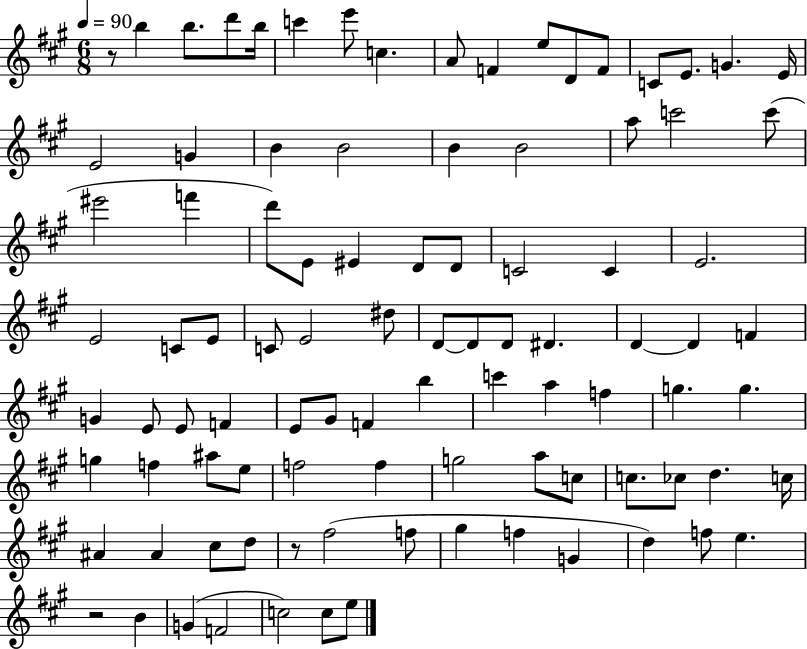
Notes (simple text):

R/e B5/q B5/e. D6/e B5/s C6/q E6/e C5/q. A4/e F4/q E5/e D4/e F4/e C4/e E4/e. G4/q. E4/s E4/h G4/q B4/q B4/h B4/q B4/h A5/e C6/h C6/e E#6/h F6/q D6/e E4/e E#4/q D4/e D4/e C4/h C4/q E4/h. E4/h C4/e E4/e C4/e E4/h D#5/e D4/e D4/e D4/e D#4/q. D4/q D4/q F4/q G4/q E4/e E4/e F4/q E4/e G#4/e F4/q B5/q C6/q A5/q F5/q G5/q. G5/q. G5/q F5/q A#5/e E5/e F5/h F5/q G5/h A5/e C5/e C5/e. Cb5/e D5/q. C5/s A#4/q A#4/q C#5/e D5/e R/e F#5/h F5/e G#5/q F5/q G4/q D5/q F5/e E5/q. R/h B4/q G4/q F4/h C5/h C5/e E5/e